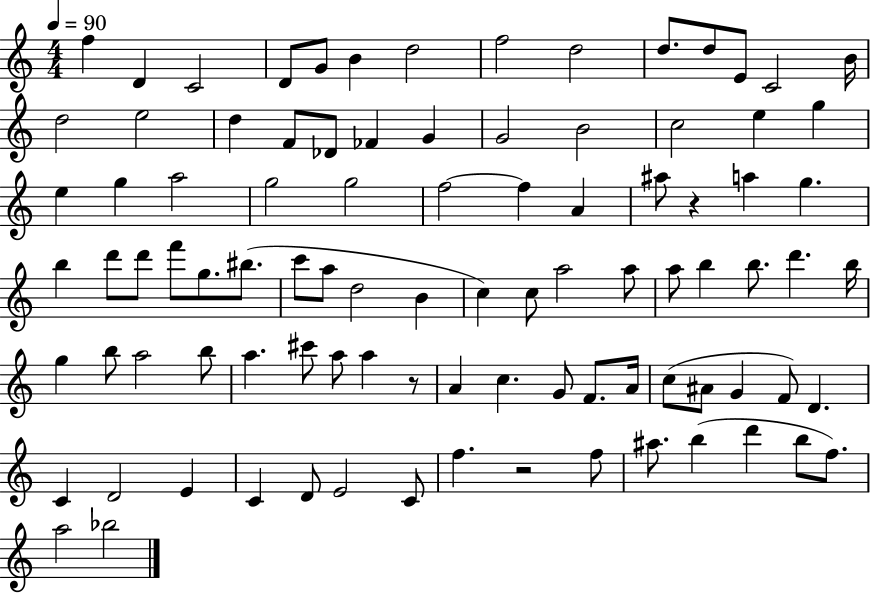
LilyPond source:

{
  \clef treble
  \numericTimeSignature
  \time 4/4
  \key c \major
  \tempo 4 = 90
  f''4 d'4 c'2 | d'8 g'8 b'4 d''2 | f''2 d''2 | d''8. d''8 e'8 c'2 b'16 | \break d''2 e''2 | d''4 f'8 des'8 fes'4 g'4 | g'2 b'2 | c''2 e''4 g''4 | \break e''4 g''4 a''2 | g''2 g''2 | f''2~ f''4 a'4 | ais''8 r4 a''4 g''4. | \break b''4 d'''8 d'''8 f'''8 g''8. bis''8.( | c'''8 a''8 d''2 b'4 | c''4) c''8 a''2 a''8 | a''8 b''4 b''8. d'''4. b''16 | \break g''4 b''8 a''2 b''8 | a''4. cis'''8 a''8 a''4 r8 | a'4 c''4. g'8 f'8. a'16 | c''8( ais'8 g'4 f'8) d'4. | \break c'4 d'2 e'4 | c'4 d'8 e'2 c'8 | f''4. r2 f''8 | ais''8. b''4( d'''4 b''8 f''8.) | \break a''2 bes''2 | \bar "|."
}